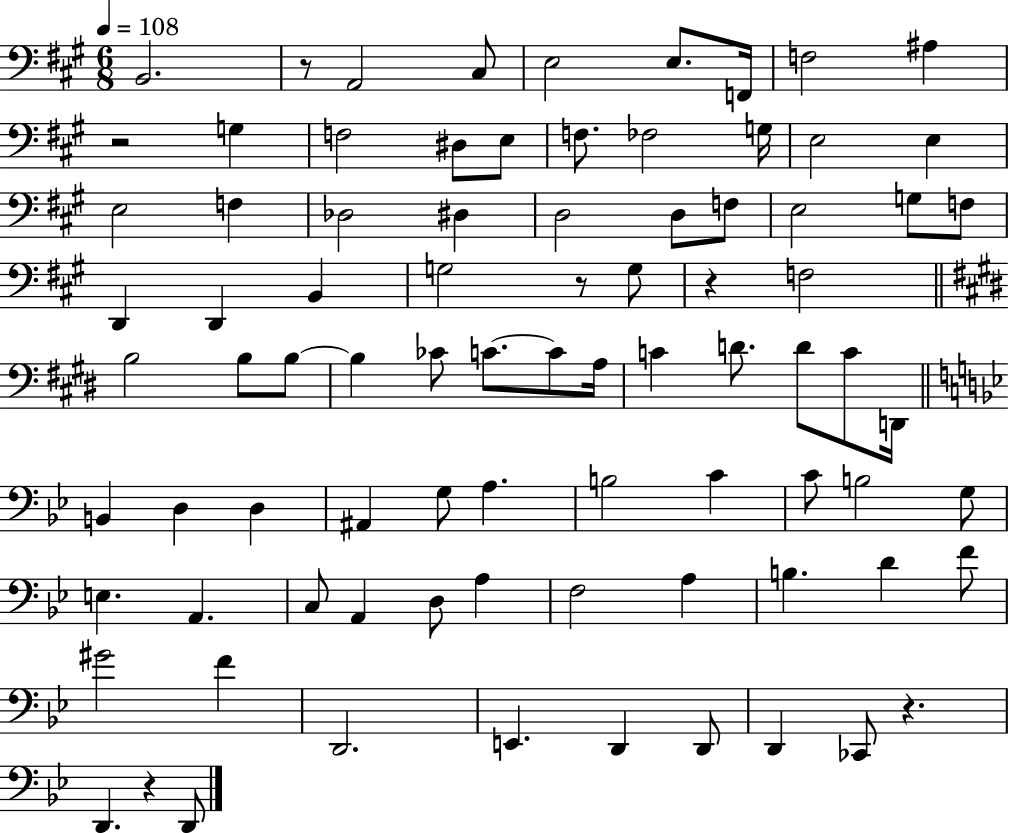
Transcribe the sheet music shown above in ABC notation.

X:1
T:
M:6/8
L:1/8
Q:1/4=108
K:A clef=bass
B,,6 | z A,,4 C, | E,4 E,3/2 =F,,/2 | =F,4 ^A,2 |
z4 =G,2 | =F,4 ^D, E, | =F,3/2 _F,4 =G,/2 | E,4 E,2 |
E,4 =F,2 | _D,4 ^D,2 | D,4 D, =F, | E,4 =G, =F, |
D,,2 D,,2 B,,2 | =G,4 z =G, | z2 =F,4 ||
K:E clef=bass
B,4 B, B,- | B,2 _C =C3/2- =C A,/2 | =C2 =D3/2 =D =C =D,,/2 ||
K:Bb clef=bass
=B,,2 D,2 D,2 | ^A,,2 G, =A,3 | =B,4 C2 | C =B,4 G, |
=E,3 A,,3 | C, A,,2 D, A,2 | F,4 A,2 | =B,3 D2 F |
^G4 F2 | D,,6 | =E,,3 D,,2 D,, | D,,2 _C,, z3 |
D,,3 z2 D,, |]